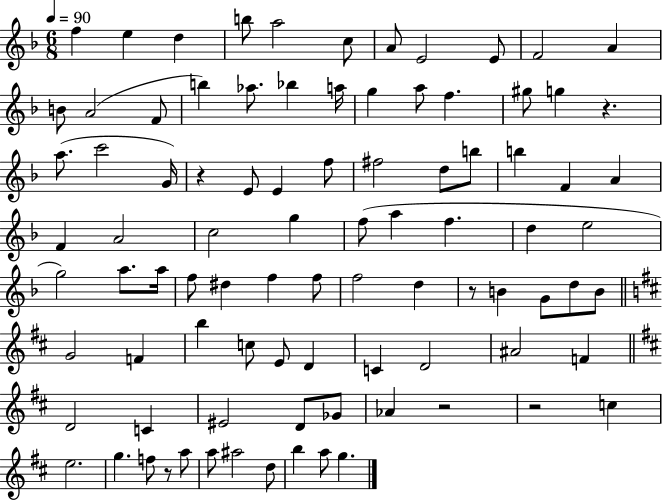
{
  \clef treble
  \numericTimeSignature
  \time 6/8
  \key f \major
  \tempo 4 = 90
  f''4 e''4 d''4 | b''8 a''2 c''8 | a'8 e'2 e'8 | f'2 a'4 | \break b'8 a'2( f'8 | b''4) aes''8. bes''4 a''16 | g''4 a''8 f''4. | gis''8 g''4 r4. | \break a''8.( c'''2 g'16) | r4 e'8 e'4 f''8 | fis''2 d''8 b''8 | b''4 f'4 a'4 | \break f'4 a'2 | c''2 g''4 | f''8( a''4 f''4. | d''4 e''2 | \break g''2) a''8. a''16 | f''8 dis''4 f''4 f''8 | f''2 d''4 | r8 b'4 g'8 d''8 b'8 | \break \bar "||" \break \key b \minor g'2 f'4 | b''4 c''8 e'8 d'4 | c'4 d'2 | ais'2 f'4 | \break \bar "||" \break \key d \major d'2 c'4 | eis'2 d'8 ges'8 | aes'4 r2 | r2 c''4 | \break e''2. | g''4. f''8 r8 a''8 | a''8 ais''2 d''8 | b''4 a''8 g''4. | \break \bar "|."
}